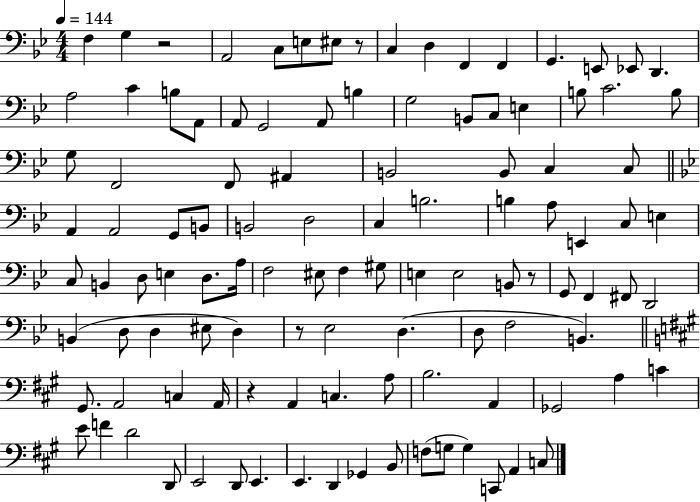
F3/q G3/q R/h A2/h C3/e E3/e E#3/e R/e C3/q D3/q F2/q F2/q G2/q. E2/e Eb2/e D2/q. A3/h C4/q B3/e A2/e A2/e G2/h A2/e B3/q G3/h B2/e C3/e E3/q B3/e C4/h. B3/e G3/e F2/h F2/e A#2/q B2/h B2/e C3/q C3/e A2/q A2/h G2/e B2/e B2/h D3/h C3/q B3/h. B3/q A3/e E2/q C3/e E3/q C3/e B2/q D3/e E3/q D3/e. A3/s F3/h E#3/e F3/q G#3/e E3/q E3/h B2/e R/e G2/e F2/q F#2/e D2/h B2/q D3/e D3/q E#3/e D3/q R/e Eb3/h D3/q. D3/e F3/h B2/q. G#2/e. A2/h C3/q A2/s R/q A2/q C3/q. A3/e B3/h. A2/q Gb2/h A3/q C4/q E4/e F4/q D4/h D2/e E2/h D2/e E2/q. E2/q. D2/q Gb2/q B2/e F3/e G3/e G3/q C2/e A2/q C3/e